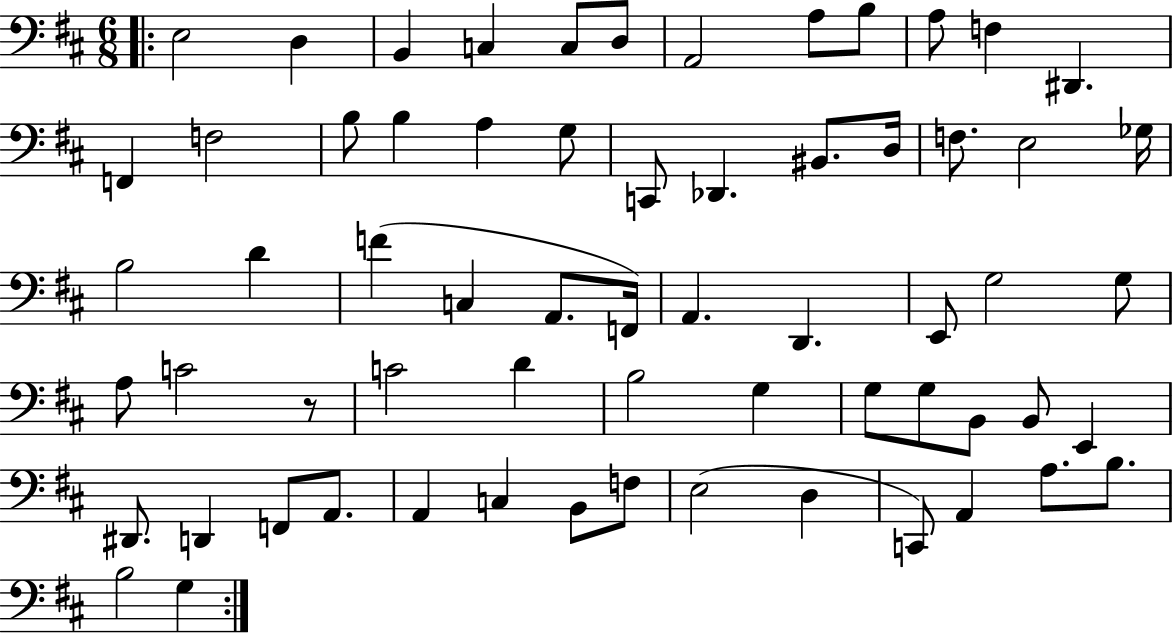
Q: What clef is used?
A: bass